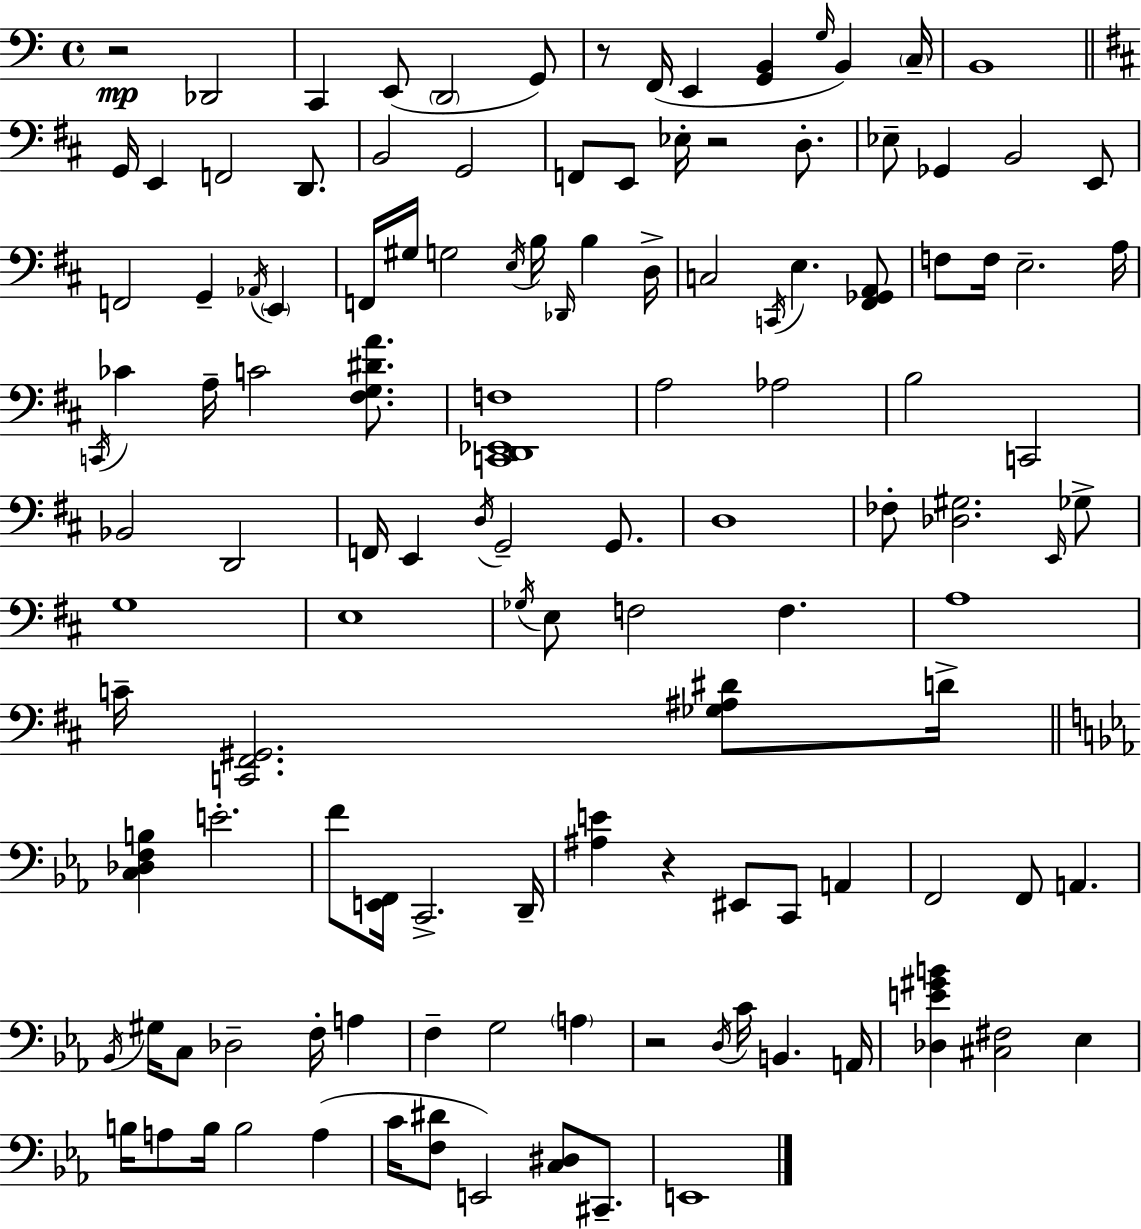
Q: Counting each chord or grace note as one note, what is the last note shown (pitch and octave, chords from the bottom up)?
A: E2